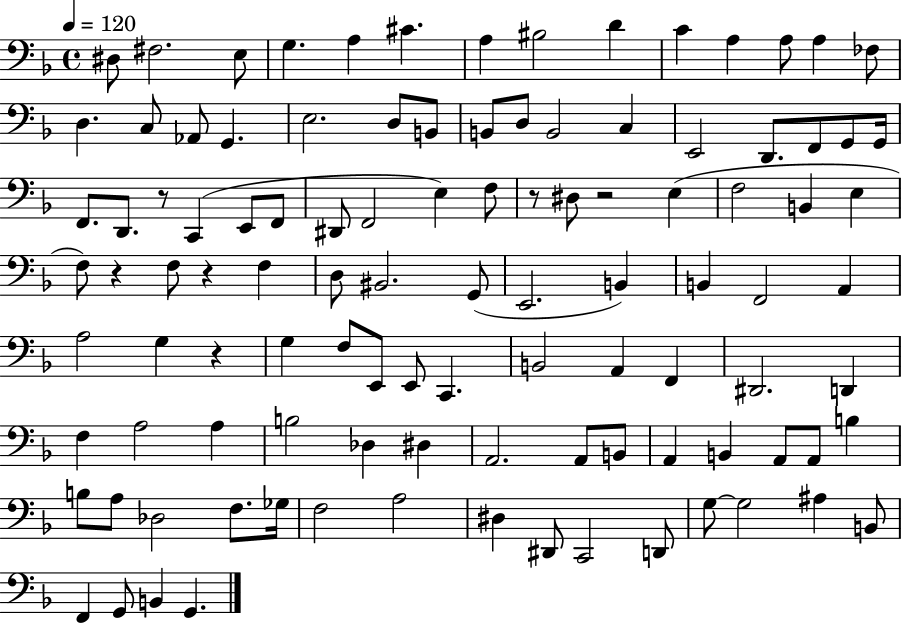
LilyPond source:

{
  \clef bass
  \time 4/4
  \defaultTimeSignature
  \key f \major
  \tempo 4 = 120
  dis8 fis2. e8 | g4. a4 cis'4. | a4 bis2 d'4 | c'4 a4 a8 a4 fes8 | \break d4. c8 aes,8 g,4. | e2. d8 b,8 | b,8 d8 b,2 c4 | e,2 d,8. f,8 g,8 g,16 | \break f,8. d,8. r8 c,4( e,8 f,8 | dis,8 f,2 e4) f8 | r8 dis8 r2 e4( | f2 b,4 e4 | \break f8) r4 f8 r4 f4 | d8 bis,2. g,8( | e,2. b,4) | b,4 f,2 a,4 | \break a2 g4 r4 | g4 f8 e,8 e,8 c,4. | b,2 a,4 f,4 | dis,2. d,4 | \break f4 a2 a4 | b2 des4 dis4 | a,2. a,8 b,8 | a,4 b,4 a,8 a,8 b4 | \break b8 a8 des2 f8. ges16 | f2 a2 | dis4 dis,8 c,2 d,8 | g8~ g2 ais4 b,8 | \break f,4 g,8 b,4 g,4. | \bar "|."
}